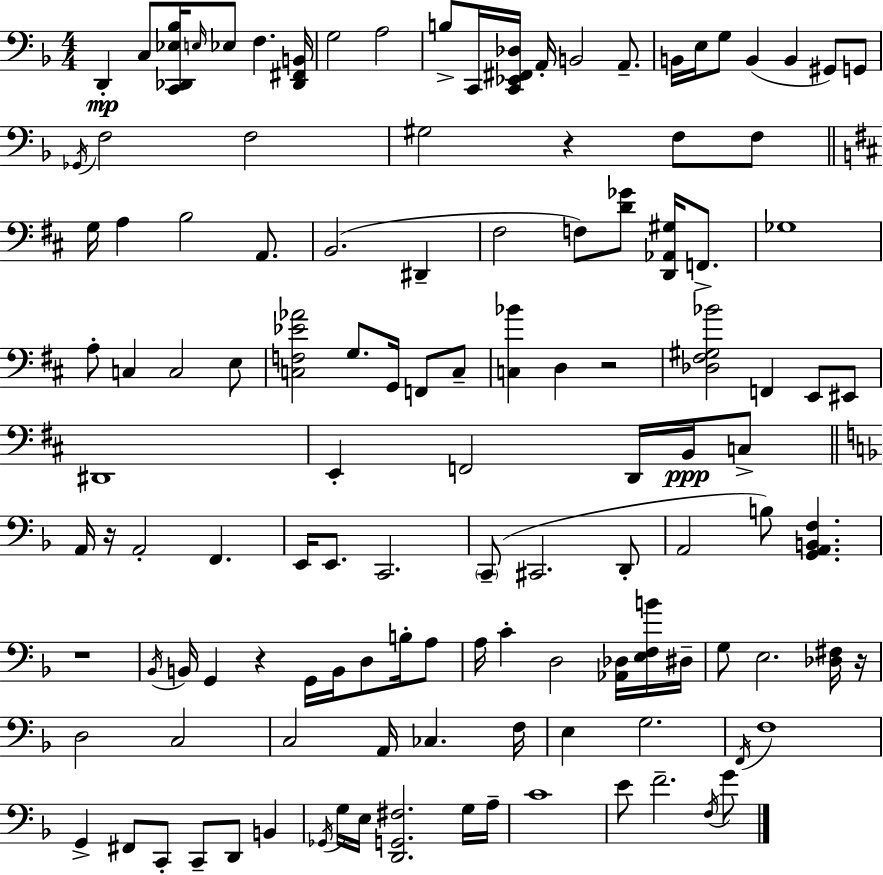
{
  \clef bass
  \numericTimeSignature
  \time 4/4
  \key d \minor
  d,4-.\mp c8 <c, des, ees bes>16 \grace { e16 } ees8 f4. <des, fis, b,>16 | g2 a2 | b8-> c,16 <c, ees, fis, des>16 a,16-. b,2 a,8.-- | b,16 e16 g8 b,4( b,4 gis,8) g,8 | \break \acciaccatura { ges,16 } f2 f2 | gis2 r4 f8 f8 | \bar "||" \break \key d \major g16 a4 b2 a,8. | b,2.( dis,4-- | fis2 f8) <d' ges'>8 <d, aes, gis>16 f,8.-> | ges1 | \break a8-. c4 c2 e8 | <c f ees' aes'>2 g8. g,16 f,8 c8-- | <c bes'>4 d4 r2 | <des fis gis bes'>2 f,4 e,8 eis,8 | \break dis,1 | e,4-. f,2 d,16 b,16\ppp c8-> | \bar "||" \break \key f \major a,16 r16 a,2-. f,4. | e,16 e,8. c,2. | \parenthesize c,8--( cis,2. d,8-. | a,2 b8) <g, a, b, f>4. | \break r1 | \acciaccatura { bes,16 } b,16 g,4 r4 g,16 b,16 d8 b16-. a8 | a16 c'4-. d2 <aes, des>16 <e f b'>16 dis16-- | g8 e2. <des fis>16 r16 | \break d2 c2 | c2 a,16 ces4. f16 | e4 g2. | \acciaccatura { f,16 } f1 | \break g,4-> fis,8 c,8-. c,8-- d,8 b,4 | \acciaccatura { ges,16 } g16 e16 <d, g, fis>2. g16 a16-- | c'1 | e'8 f'2.-- \acciaccatura { f16 } g'8 | \break \bar "|."
}